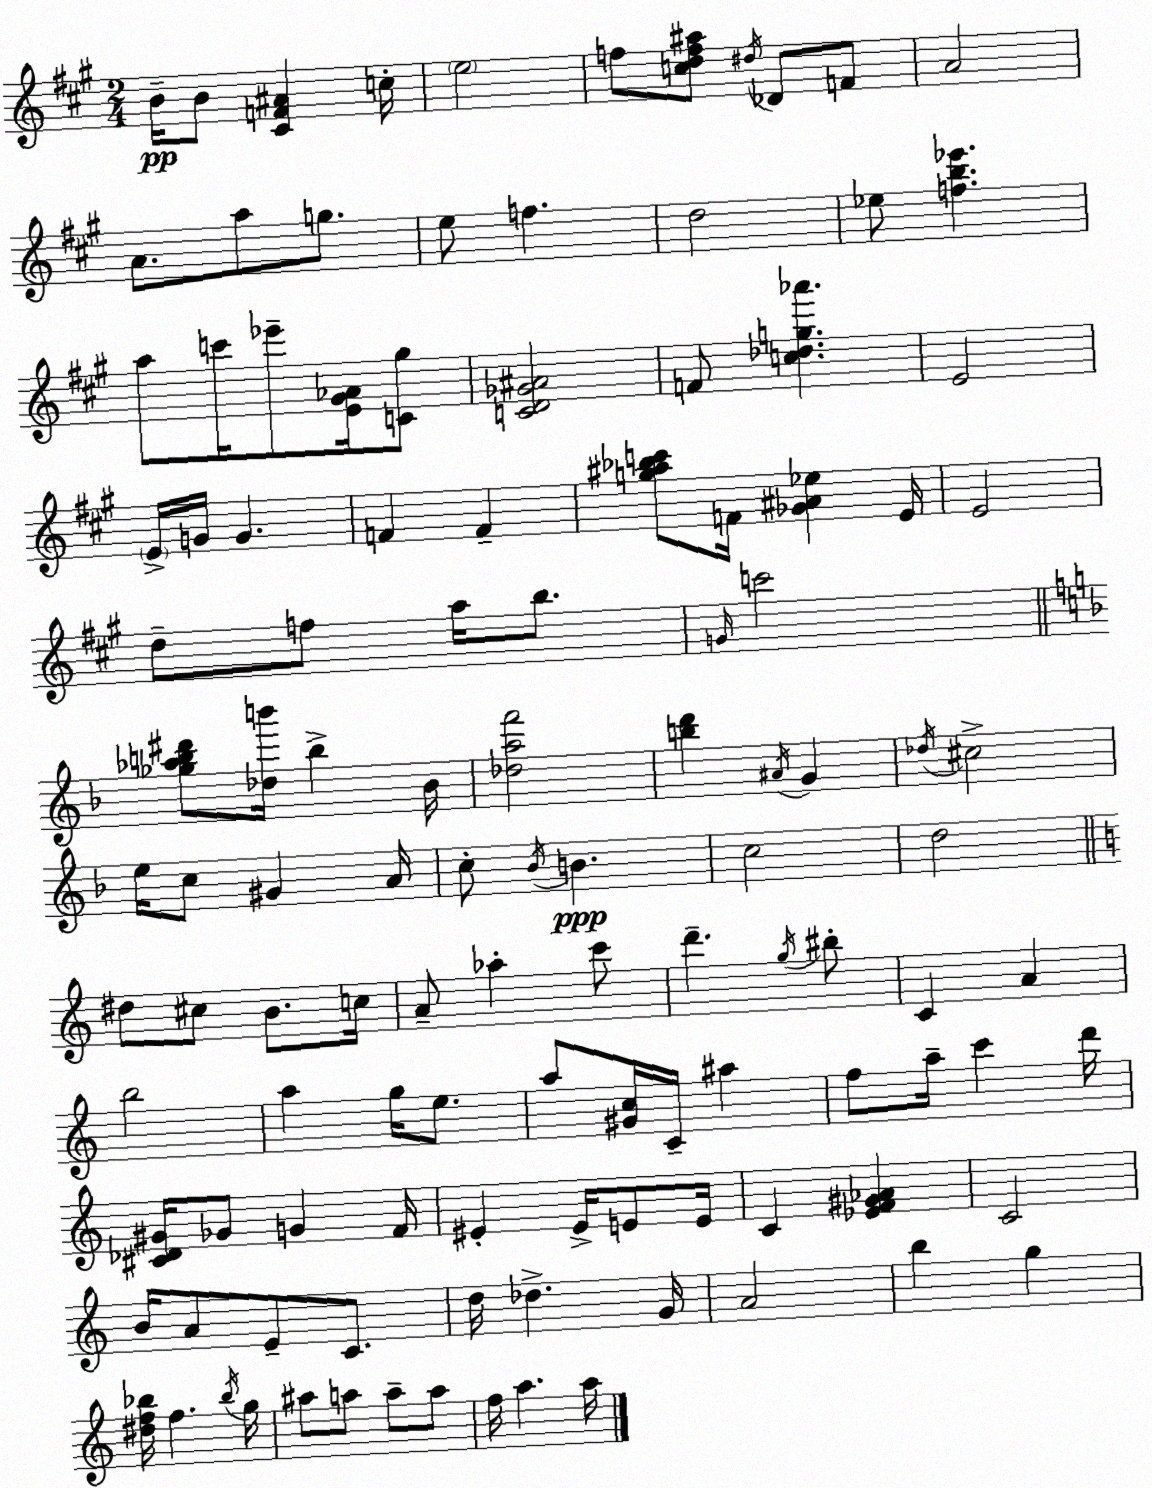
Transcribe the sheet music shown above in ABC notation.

X:1
T:
M:2/4
L:1/8
K:A
!pp!!tenuto!B/2 B [C=F^A]2 .=c/2 | e4 | =f [=cd=f^a] {/^d/2} _D =F | A4 |
A3/2 a =g3/2 | e =f3 | d4 | _e [=fb_e']3 |
a =c'/2 !tenuto!_e' [=EG_A]/2 [=Cg] | [=CD_G^A]4 | =F [=c_d=g_a']3 | E4 |
!accent!E/2 =G/2 =G3 | =F2 !tenuto!=F2 | [=g^a_b=c'] =F/2 [_G^A_e]2 =E/2 | E4 |
!tenuto!d =f a/2 b3/2 | {=G/2} =c'4 ||
K:F
[_g_a=b^d'] [_d=b']/2 !accent!=b2 _B/2 | [_daf']4 | [=bd']2 {/^A/2} G2 | {/_d/2} !accent!^c4 |
e/2 c ^G2 A/2 | .c {/B/2} !ppp!=B3 | c4 | d4 ||
K:C
^d ^c B3/2 =c/2 | !tenuto!A ._a2 c' | !tenuto!d'3 {/g/2} .^b | C2 A2 |
b4 | a2 g/2 e3/2 | a [^Gc]/2 !tenuto!C/2 ^a2 | f !tenuto!a/2 c'2 d'/2 |
[^C_D^G]/2 _G =G2 F/2 | .^E2 !accent!^E/2 =E =E/2 | C2 [_EF^G_A]2 | C4 |
B/2 A !tenuto!E C3/2 | d/2 !accent!_d3 G/2 | A4 | b2 g2 |
[^df_b]/2 f3 {/_b/2} g/2 | ^a =a !tenuto!=a =a | f/2 a3 a/2 |]